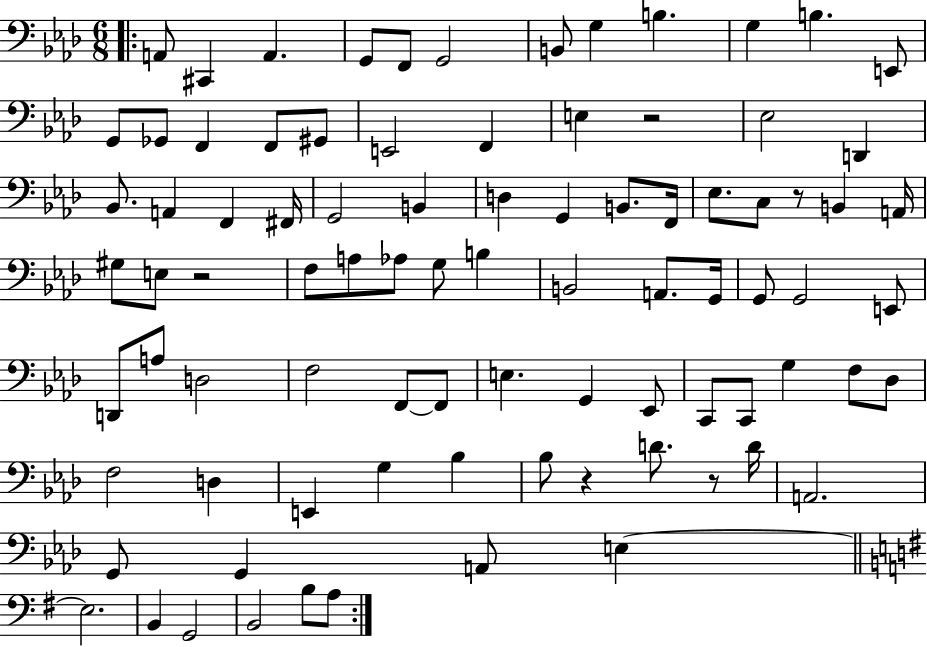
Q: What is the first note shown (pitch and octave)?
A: A2